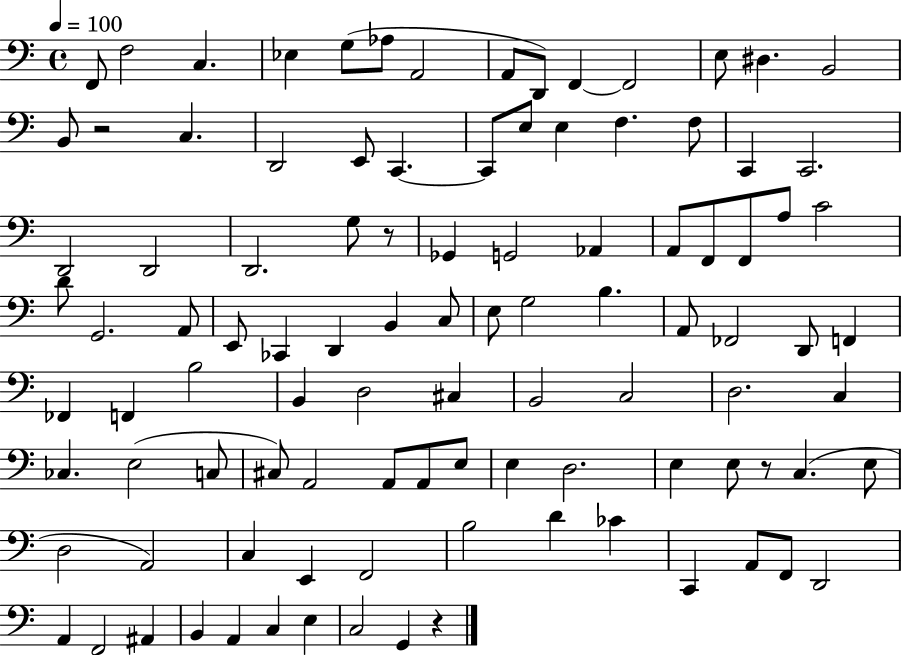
X:1
T:
M:C
L:1/8
Q:1/4=100
K:C clef=bass
F,, F,4 C,3 | _E,2 (G, _A, =A,,4 | A,, D,,) F,,2- F,,4 | E, ^D,3 B,,4 |
B,, z4 C,3 | D,,4 E,, C,,3- | C,, E, E,2 F,3 F, | C,,2 C,,6 |
D,,4 D,,4 | D,,6 G, z | _G,,2 =G,,4 _A,,2 | A,, F,, F,, A, C4 |
D G,,6 A,, | E,, _C,,2 D,,2 B,,2 =C, | E, G,4 B,3 | A,, _F,,4 D,, =F,,2 |
_F,,2 =F,,2 B,4 | B,,2 D,4 ^C,2 | B,,4 C,4 | D,6 C,2 |
_C,3 (E,4 =C, | ^C,) A,,4 A,, A,, E, | E,2 D,6 | E,2 E, z (C,3 E, |
D,4 A,,4) | C,2 E,,2 F,,4 | B,4 D2 _C2 | C,,2 A,, F,, D,,4 |
A,,2 F,,4 ^A,,2 | B,,2 A,,2 C,2 E,2 | C,4 G,,2 z2 |]